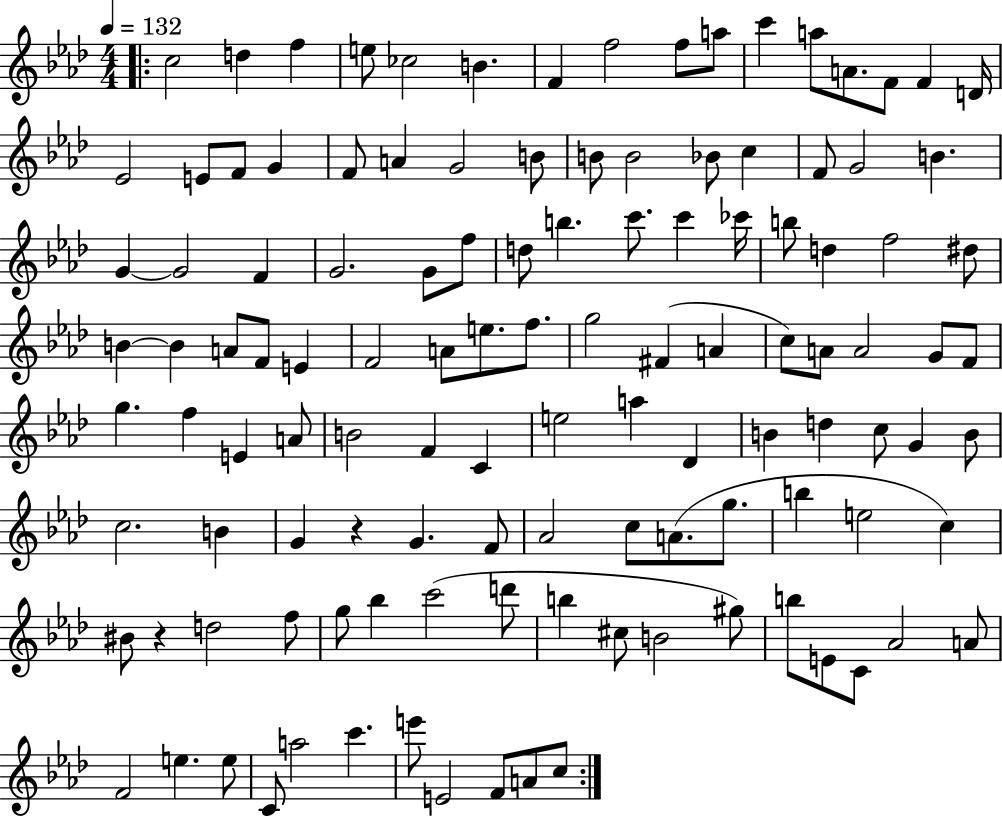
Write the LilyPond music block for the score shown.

{
  \clef treble
  \numericTimeSignature
  \time 4/4
  \key aes \major
  \tempo 4 = 132
  \repeat volta 2 { \bar ".|:" c''2 d''4 f''4 | e''8 ces''2 b'4. | f'4 f''2 f''8 a''8 | c'''4 a''8 a'8. f'8 f'4 d'16 | \break ees'2 e'8 f'8 g'4 | f'8 a'4 g'2 b'8 | b'8 b'2 bes'8 c''4 | f'8 g'2 b'4. | \break g'4~ g'2 f'4 | g'2. g'8 f''8 | d''8 b''4. c'''8. c'''4 ces'''16 | b''8 d''4 f''2 dis''8 | \break b'4~ b'4 a'8 f'8 e'4 | f'2 a'8 e''8. f''8. | g''2 fis'4( a'4 | c''8) a'8 a'2 g'8 f'8 | \break g''4. f''4 e'4 a'8 | b'2 f'4 c'4 | e''2 a''4 des'4 | b'4 d''4 c''8 g'4 b'8 | \break c''2. b'4 | g'4 r4 g'4. f'8 | aes'2 c''8 a'8.( g''8. | b''4 e''2 c''4) | \break bis'8 r4 d''2 f''8 | g''8 bes''4 c'''2( d'''8 | b''4 cis''8 b'2 gis''8) | b''8 e'8 c'8 aes'2 a'8 | \break f'2 e''4. e''8 | c'8 a''2 c'''4. | e'''8 e'2 f'8 a'8 c''8 | }
}